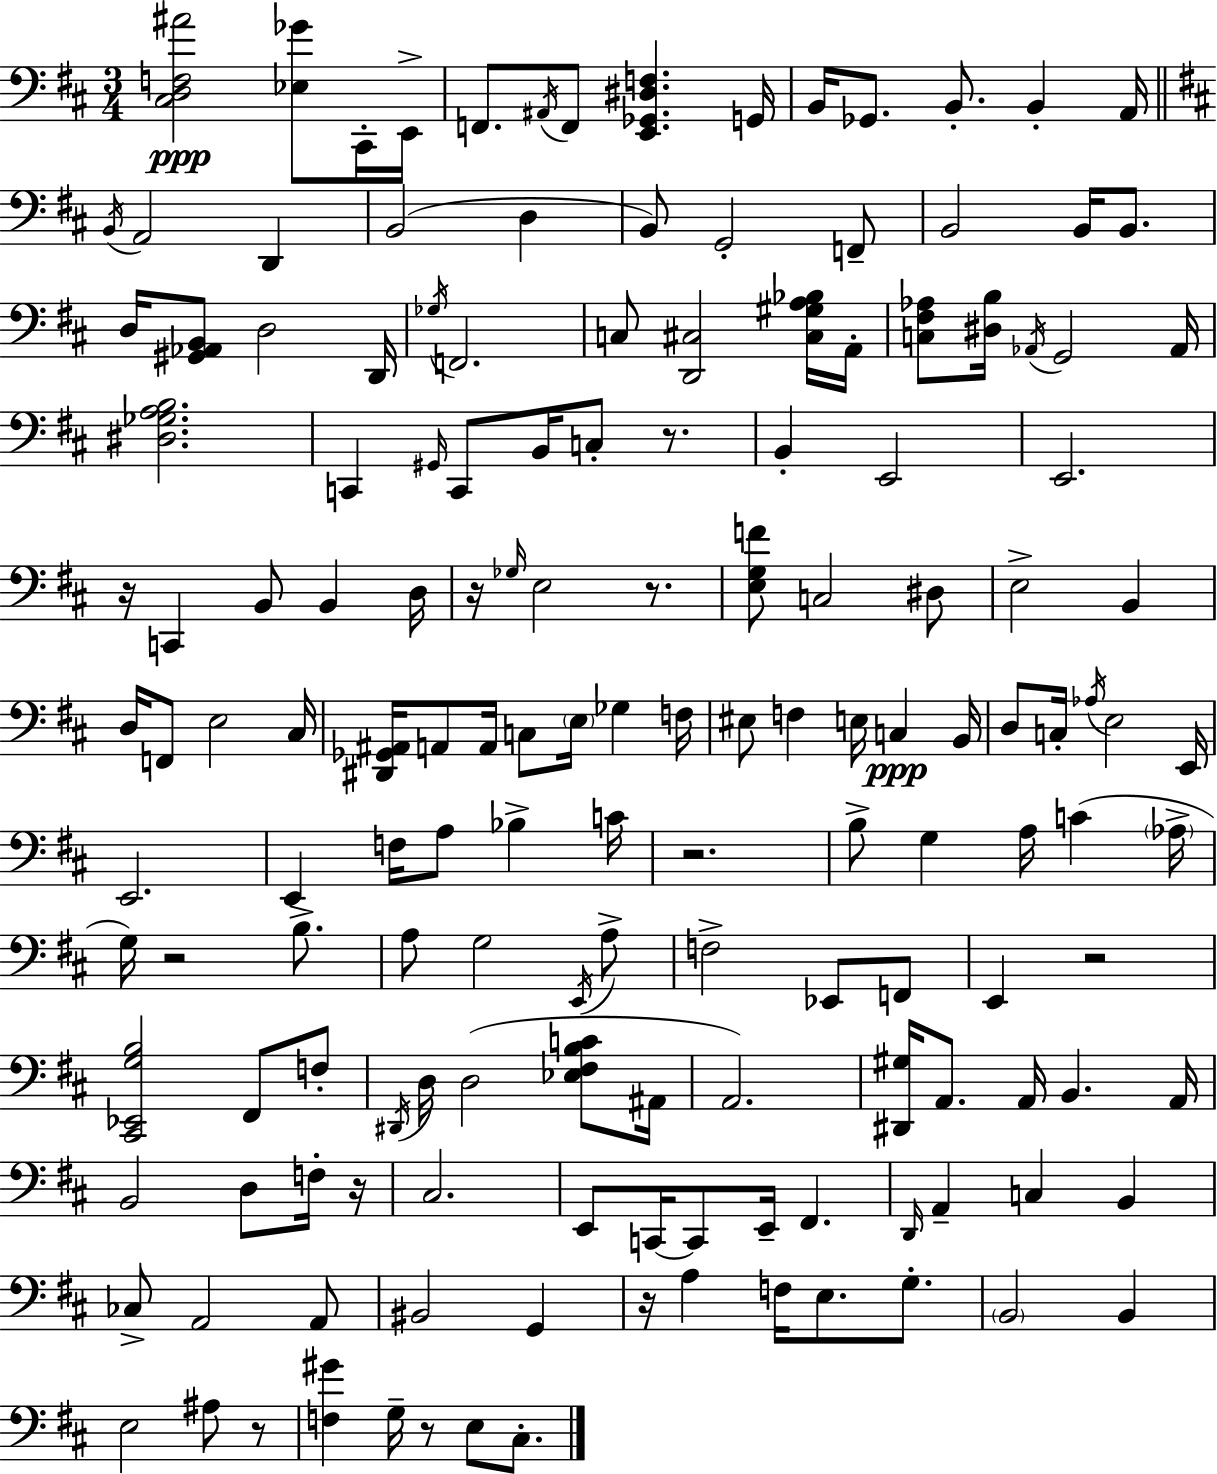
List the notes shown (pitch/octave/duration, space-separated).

[C#3,D3,F3,A#4]/h [Eb3,Gb4]/e C#2/s E2/s F2/e. {A#2/s} F2/e [E2,Gb2,D#3,F3]/q. G2/s B2/s Gb2/e. B2/e. B2/q A2/s {B2/s} A2/h D2/q B2/h D3/q B2/e G2/h F2/e B2/h B2/s B2/e. D3/s [G#2,Ab2,B2]/e D3/h D2/s {Gb3/s} F2/h. C3/e [D2,C#3]/h [C#3,G#3,A3,Bb3]/s A2/s [C3,F#3,Ab3]/e [D#3,B3]/s {Ab2/s} G2/h Ab2/s [D#3,Gb3,A3,B3]/h. C2/q {G#2/s} C2/e B2/s C3/e R/e. B2/q E2/h E2/h. R/s C2/q B2/e B2/q D3/s R/s {Gb3/s} E3/h R/e. [E3,G3,F4]/e C3/h D#3/e E3/h B2/q D3/s F2/e E3/h C#3/s [D#2,Gb2,A#2]/s A2/e A2/s C3/e E3/s Gb3/q F3/s E#3/e F3/q E3/s C3/q B2/s D3/e C3/s {Ab3/s} E3/h E2/s E2/h. E2/q F3/s A3/e Bb3/q C4/s R/h. B3/e G3/q A3/s C4/q Ab3/s G3/s R/h B3/e. A3/e G3/h {E2/s} A3/e F3/h Eb2/e F2/e E2/q R/h [C#2,Eb2,G3,B3]/h F#2/e F3/e {D#2/s} D3/s D3/h [Eb3,F#3,B3,C4]/e A#2/s A2/h. [D#2,G#3]/s A2/e. A2/s B2/q. A2/s B2/h D3/e F3/s R/s C#3/h. E2/e C2/s C2/e E2/s F#2/q. {D2/s} A2/q C3/q B2/q Cb3/e A2/h A2/e B#2/h G2/q R/s A3/q F3/s E3/e. G3/e. B2/h B2/q E3/h A#3/e R/e [F3,G#4]/q G3/s R/e E3/e C#3/e.